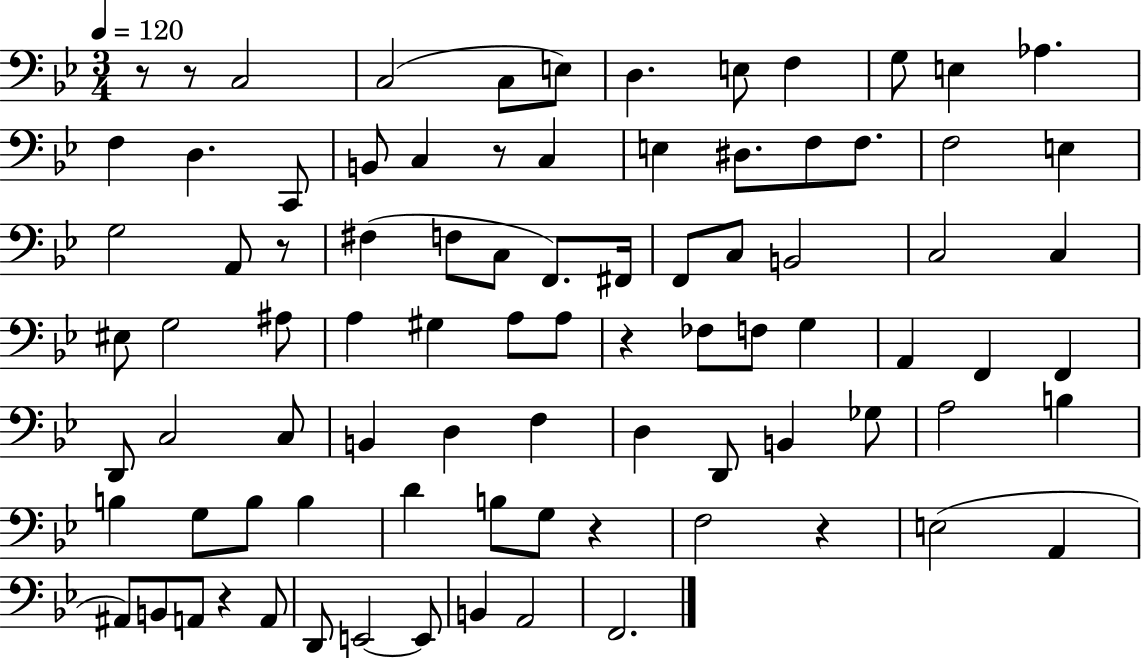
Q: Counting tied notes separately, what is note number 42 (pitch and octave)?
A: Fb3